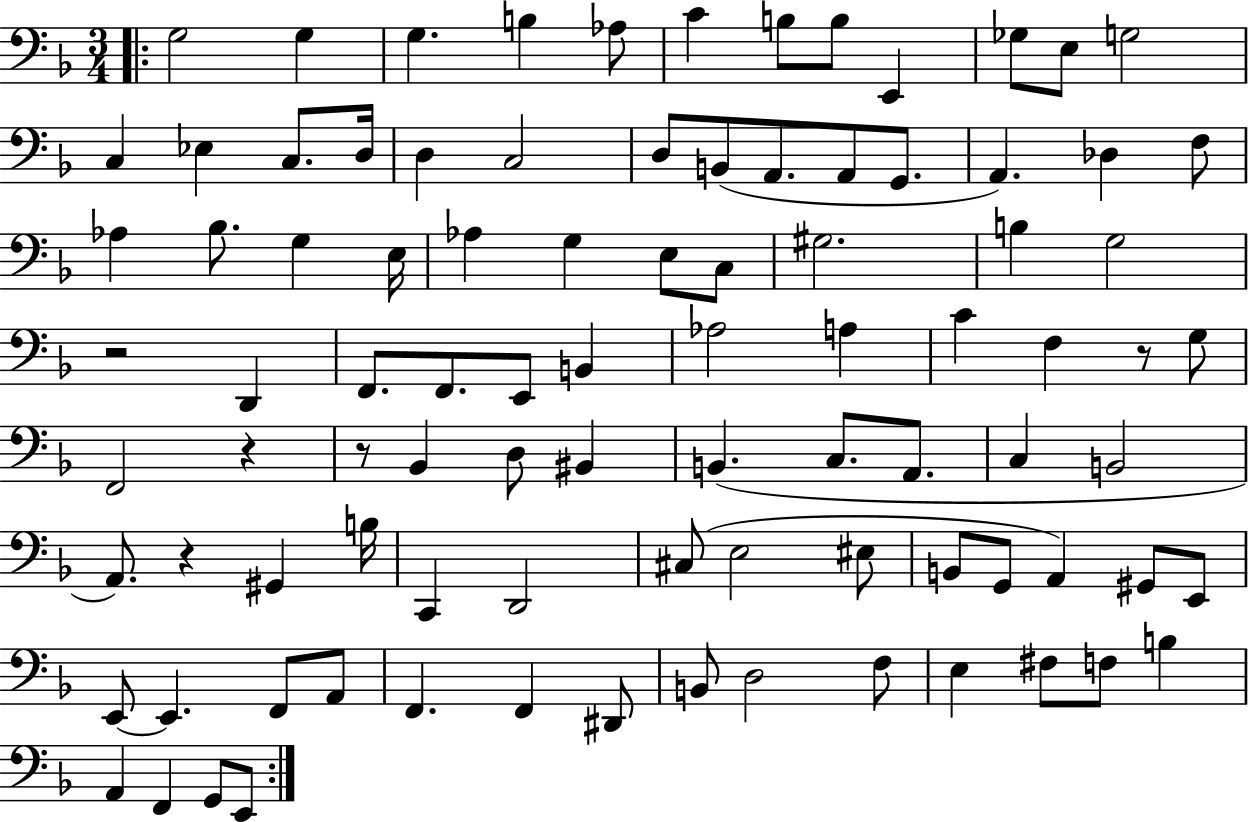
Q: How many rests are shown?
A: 5